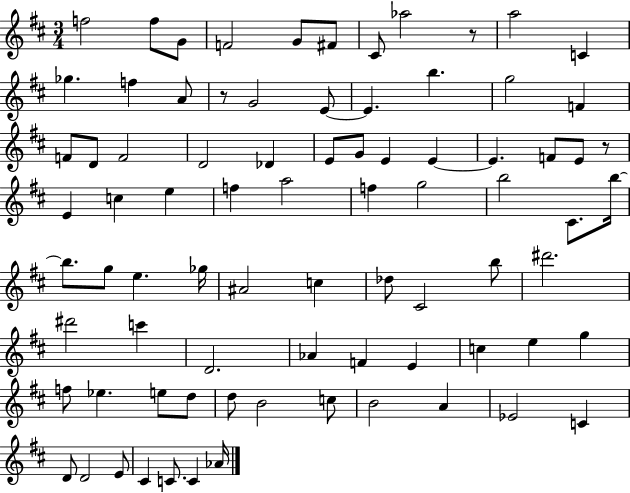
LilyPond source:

{
  \clef treble
  \numericTimeSignature
  \time 3/4
  \key d \major
  f''2 f''8 g'8 | f'2 g'8 fis'8 | cis'8 aes''2 r8 | a''2 c'4 | \break ges''4. f''4 a'8 | r8 g'2 e'8~ | e'4. b''4. | g''2 f'4 | \break f'8 d'8 f'2 | d'2 des'4 | e'8 g'8 e'4 e'4~ | e'4. f'8 e'8 r8 | \break e'4 c''4 e''4 | f''4 a''2 | f''4 g''2 | b''2 cis'8. b''16~ | \break b''8. g''8 e''4. ges''16 | ais'2 c''4 | des''8 cis'2 b''8 | dis'''2. | \break dis'''2 c'''4 | d'2. | aes'4 f'4 e'4 | c''4 e''4 g''4 | \break f''8 ees''4. e''8 d''8 | d''8 b'2 c''8 | b'2 a'4 | ees'2 c'4 | \break d'8 d'2 e'8 | cis'4 c'8. c'4 aes'16 | \bar "|."
}